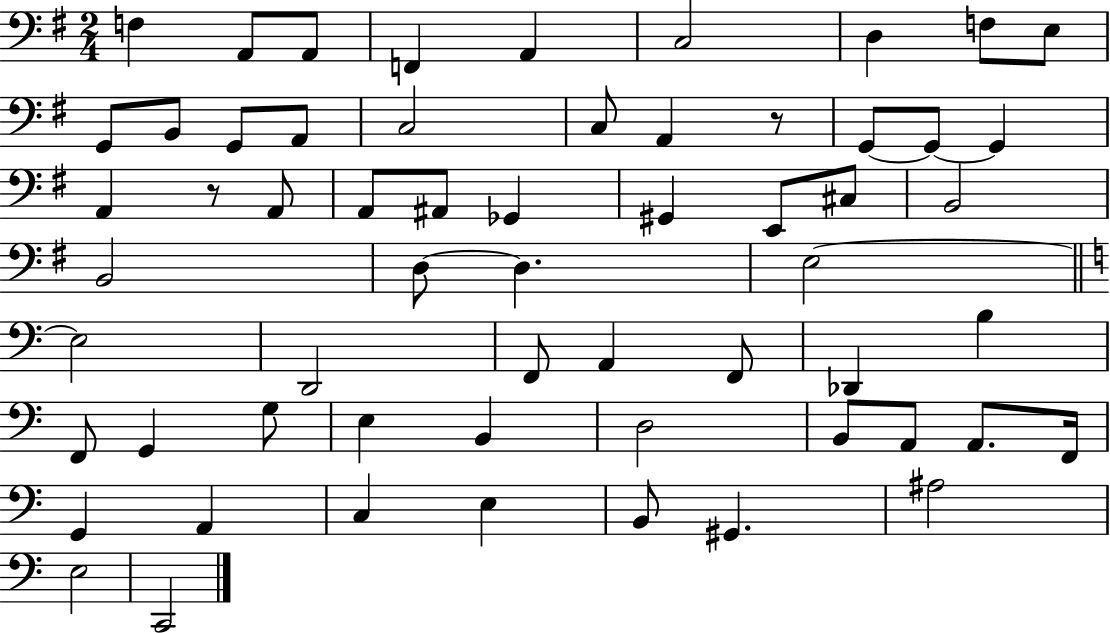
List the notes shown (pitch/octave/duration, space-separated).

F3/q A2/e A2/e F2/q A2/q C3/h D3/q F3/e E3/e G2/e B2/e G2/e A2/e C3/h C3/e A2/q R/e G2/e G2/e G2/q A2/q R/e A2/e A2/e A#2/e Gb2/q G#2/q E2/e C#3/e B2/h B2/h D3/e D3/q. E3/h E3/h D2/h F2/e A2/q F2/e Db2/q B3/q F2/e G2/q G3/e E3/q B2/q D3/h B2/e A2/e A2/e. F2/s G2/q A2/q C3/q E3/q B2/e G#2/q. A#3/h E3/h C2/h